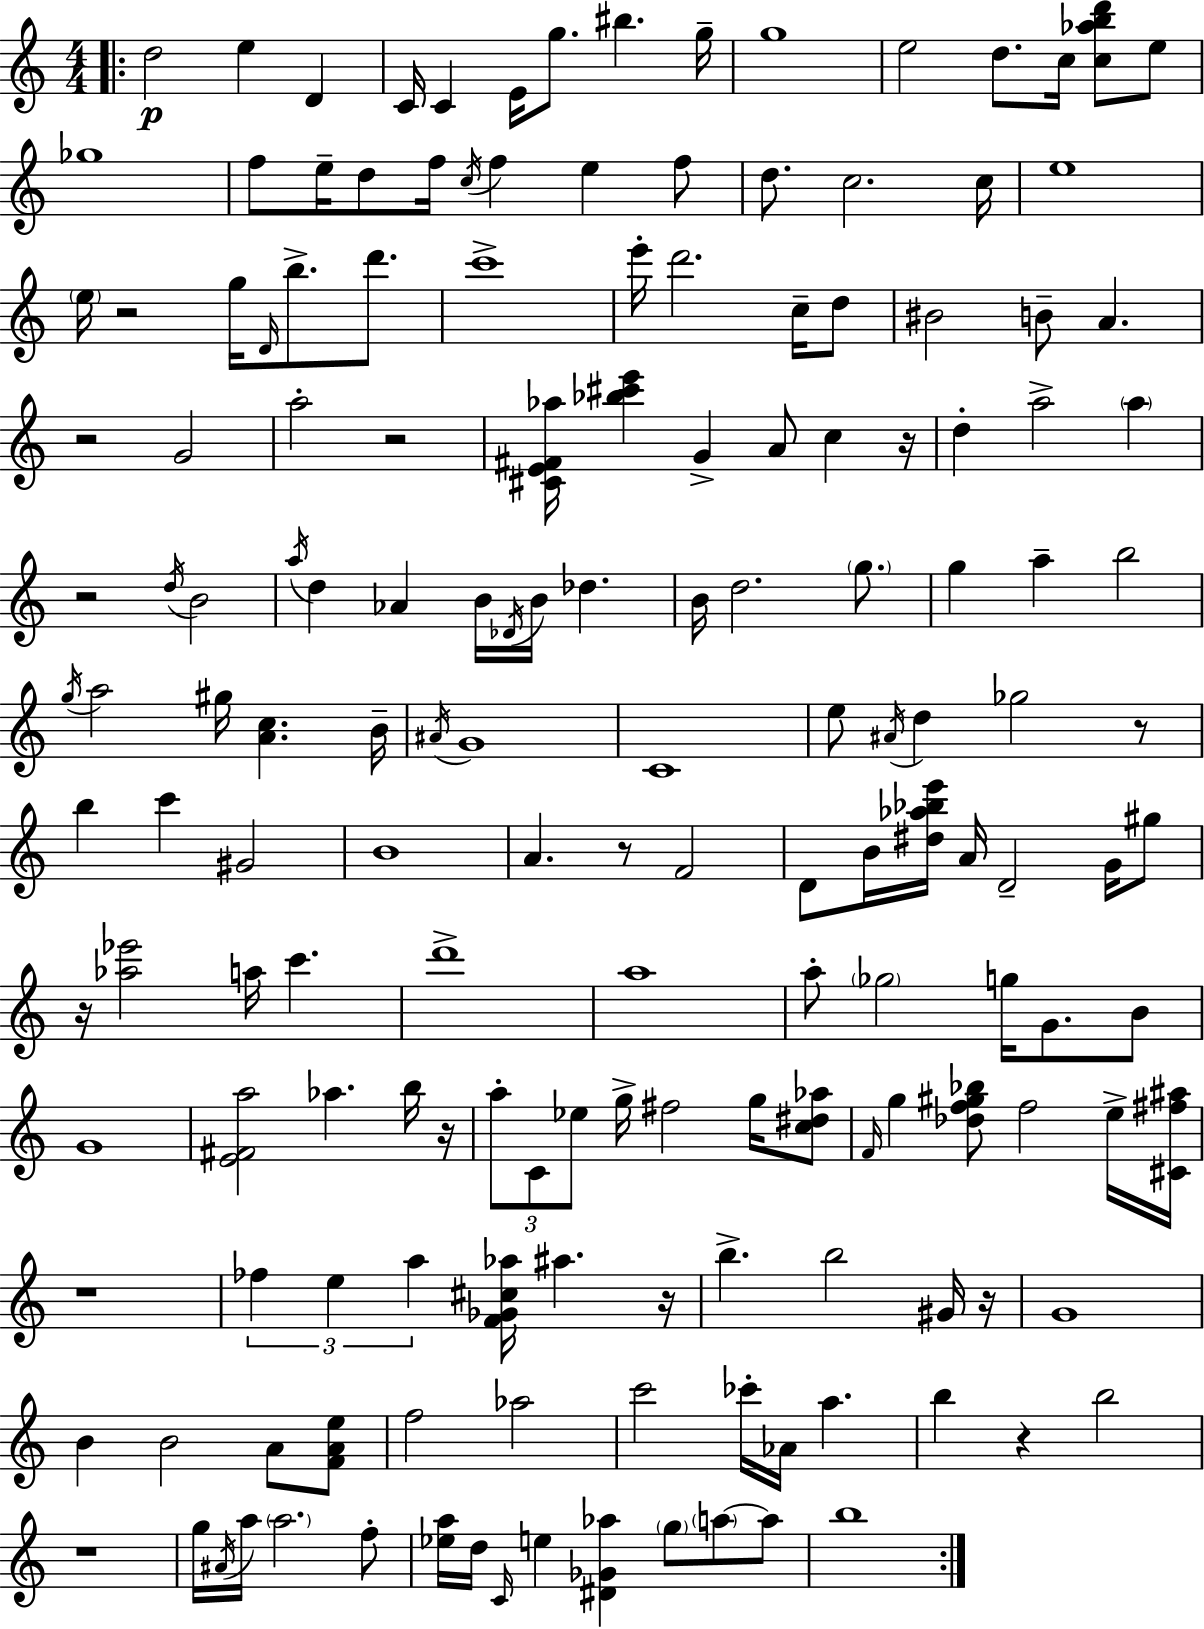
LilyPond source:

{
  \clef treble
  \numericTimeSignature
  \time 4/4
  \key a \minor
  \repeat volta 2 { \bar ".|:" d''2\p e''4 d'4 | c'16 c'4 e'16 g''8. bis''4. g''16-- | g''1 | e''2 d''8. c''16 <c'' aes'' b'' d'''>8 e''8 | \break ges''1 | f''8 e''16-- d''8 f''16 \acciaccatura { c''16 } f''4 e''4 f''8 | d''8. c''2. c''16 | e''1 | \break \parenthesize e''16 r2 g''16 \grace { d'16 } b''8.-> d'''8. | c'''1-> | e'''16-. d'''2. c''16-- d''8 | bis'2 b'8-- a'4. | \break r2 g'2 | a''2-. r2 | <cis' e' fis' aes''>16 <bes'' cis''' e'''>4 g'4-> a'8 c''4 r16 | d''4-. a''2-> \parenthesize a''4 | \break r2 \acciaccatura { d''16 } b'2 | \acciaccatura { a''16 } d''4 aes'4 b'16 \acciaccatura { des'16 } b'16 des''4. | b'16 d''2. \parenthesize g''8. | g''4 a''4-- b''2 | \break \acciaccatura { g''16 } a''2 gis''16 <a' c''>4. b'16-- | \acciaccatura { ais'16 } g'1 | c'1 | e''8 \acciaccatura { ais'16 } d''4 ges''2 r8 | \break b''4 c'''4 gis'2 | b'1 | a'4. r8 f'2 | d'8 b'16 <dis'' aes'' bes'' e'''>16 a'16 d'2-- g'16 gis''8 | \break r16 <aes'' ees'''>2 a''16 c'''4. | d'''1-> | a''1 | a''8-. \parenthesize ges''2 g''16 g'8. b'8 | \break g'1 | <e' fis' a''>2 aes''4. b''16 r16 | \tuplet 3/2 { a''8-. c'8 ees''8 } g''16-> fis''2 g''16 <c'' dis'' aes''>8 | \grace { f'16 } g''4 <des'' f'' gis'' bes''>8 f''2 e''16-> <cis' fis'' ais''>16 | \break r1 | \tuplet 3/2 { fes''4 e''4 a''4 } <f' ges' cis'' aes''>16 ais''4. r16 | b''4.-> b''2 gis'16 r16 | g'1 | \break b'4 b'2 a'8 <f' a' e''>8 | f''2 aes''2 | c'''2 ces'''16-. aes'16 a''4. | b''4 r4 b''2 | \break r1 | g''16 \acciaccatura { ais'16 } a''16 \parenthesize a''2. f''8-. | <ees'' a''>16 d''16 \grace { c'16 } e''4 <dis' ges' aes''>4 \parenthesize g''8 \parenthesize a''8~ a''8 | b''1 | \break }
}